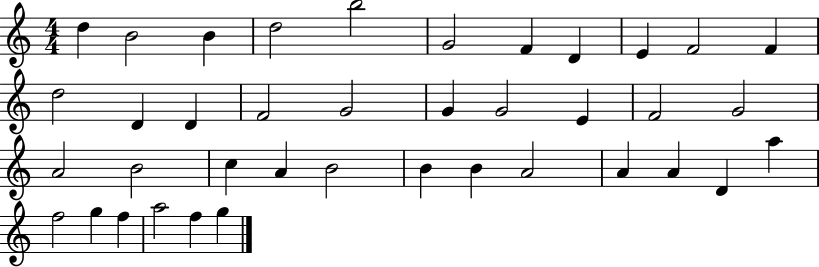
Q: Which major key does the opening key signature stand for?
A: C major